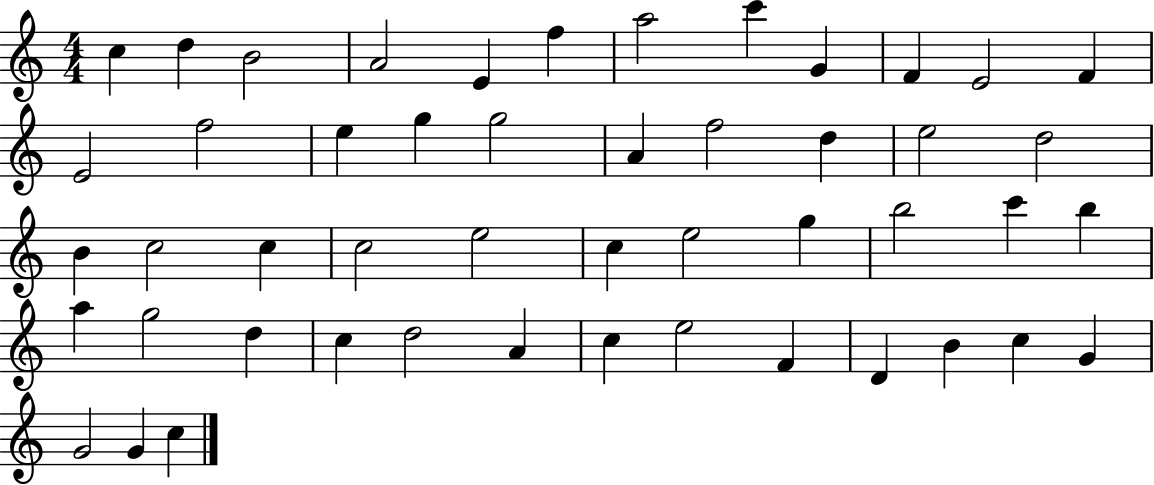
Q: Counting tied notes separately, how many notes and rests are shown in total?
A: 49